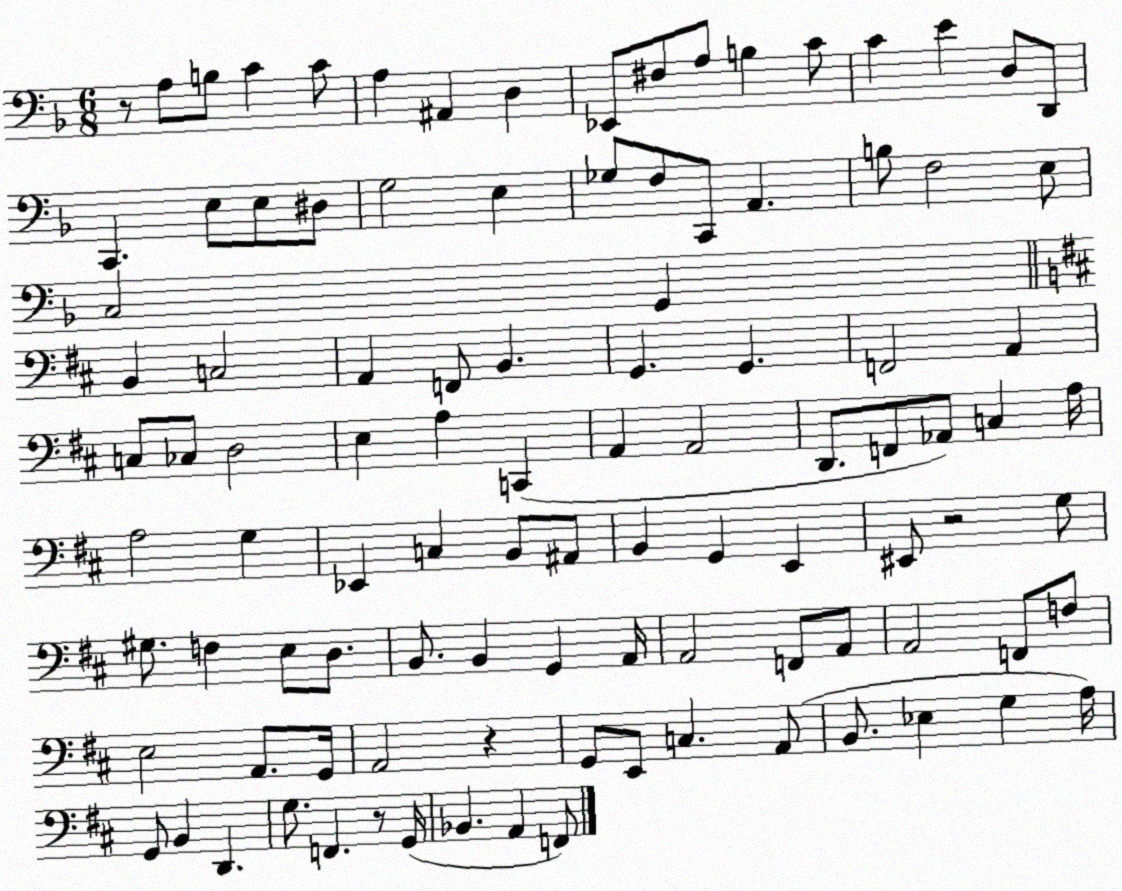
X:1
T:
M:6/8
L:1/8
K:F clef=bass
z A, =B, C2 C | A,2 ^A,,2 D,2 | _E,, ^F, A, =B,2 C | C2 E2 D, D,, |
C,,3 E, E, ^D, | G,4 E,2 | _G, F, C,, A,,3 | =B, F,4 E, |
C,4 G,,2 ||
K:D clef=bass
B,,2 =C,4 | A,,2 =F,, B,,3 | G,,3 G,,3 | =F,,4 A,,2 |
=C, _C, D,4 | E,2 A,2 (=C,,2 | A,,2 A,,4 | D,,3/2 =F,, _A,,) =C,2 =A,/2 |
A,4 G,2 | _E,,2 =C,2 B,, ^A,, | B,,2 G,,2 E,,2 | ^E,, z4 G, |
^G,3/2 =F,2 E, D,3/2 | B,,3/2 B,,2 G,,2 A,,/2 | A,,4 =F,, A,, | A,,4 =F,, =F, |
E,4 A,,3/2 G,,/2 | A,,4 z2 | G,, E,, =C,3 (A,, | B,,3/2 _E,2 G,2 A,/2) |
G,, B,,2 D,,3 | G,3/2 =F,,3 z (G,,/2 | _B,,3 A,,2 =F,,) |]